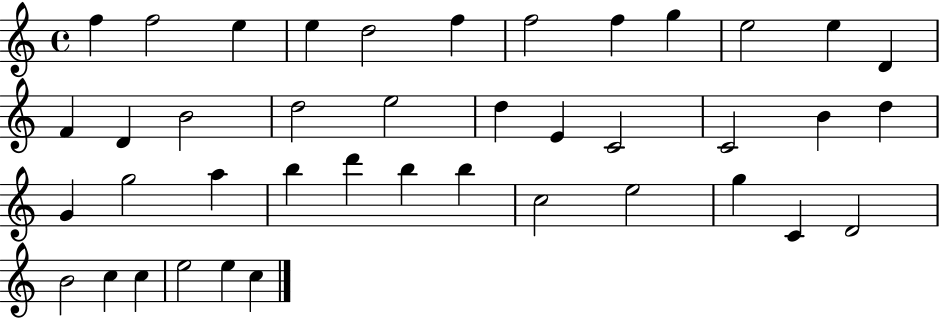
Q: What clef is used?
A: treble